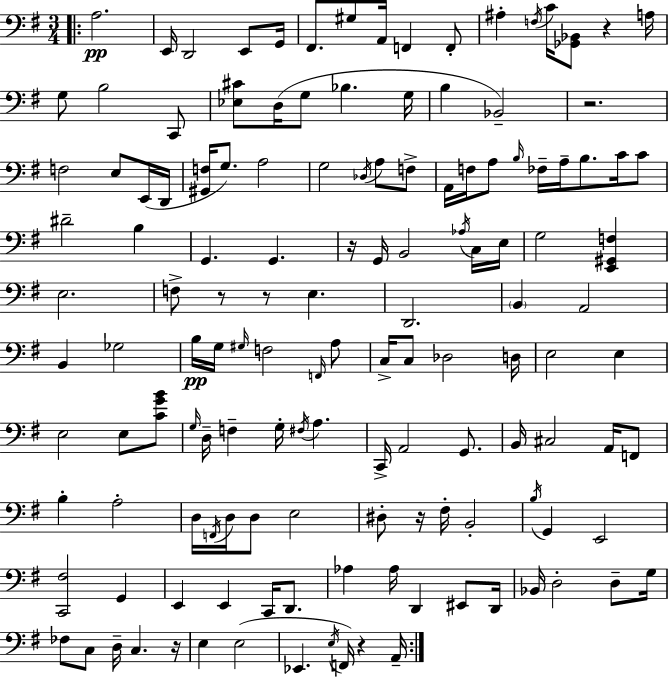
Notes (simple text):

A3/h. E2/s D2/h E2/e G2/s F#2/e. G#3/e A2/s F2/q F2/e A#3/q {F3/s} C4/s [Gb2,Bb2]/e R/q A3/s G3/e B3/h C2/e [Eb3,C#4]/e D3/s G3/e Bb3/q. G3/s B3/q Bb2/h R/h. F3/h E3/e E2/s D2/s [G#2,F3]/s G3/e. A3/h G3/h {Db3/s} A3/e F3/e A2/s F3/s A3/e {B3/s} Fb3/s A3/s B3/e. C4/s C4/e D#4/h B3/q G2/q. G2/q. R/s G2/s B2/h {Ab3/s} C3/s E3/s G3/h [E2,G#2,F3]/q E3/h. F3/e R/e R/e E3/q. D2/h. B2/q A2/h B2/q Gb3/h B3/s G3/s {G#3/s} F3/h {F2/s} A3/e C3/s C3/e Db3/h D3/s E3/h E3/q E3/h E3/e [C4,G4,B4]/e {G3/s} D3/s F3/q G3/s {F#3/s} A3/q. C2/s A2/h G2/e. B2/s C#3/h A2/s F2/e B3/q A3/h D3/s {F2/s} D3/s D3/e E3/h D#3/e R/s F#3/s B2/h {B3/s} G2/q E2/h [C2,F#3]/h G2/q E2/q E2/q C2/s D2/e. Ab3/q Ab3/s D2/q E#2/e D2/s Bb2/s D3/h D3/e G3/s Fb3/e C3/e D3/s C3/q. R/s E3/q E3/h Eb2/q. {E3/s} F2/s R/q A2/s